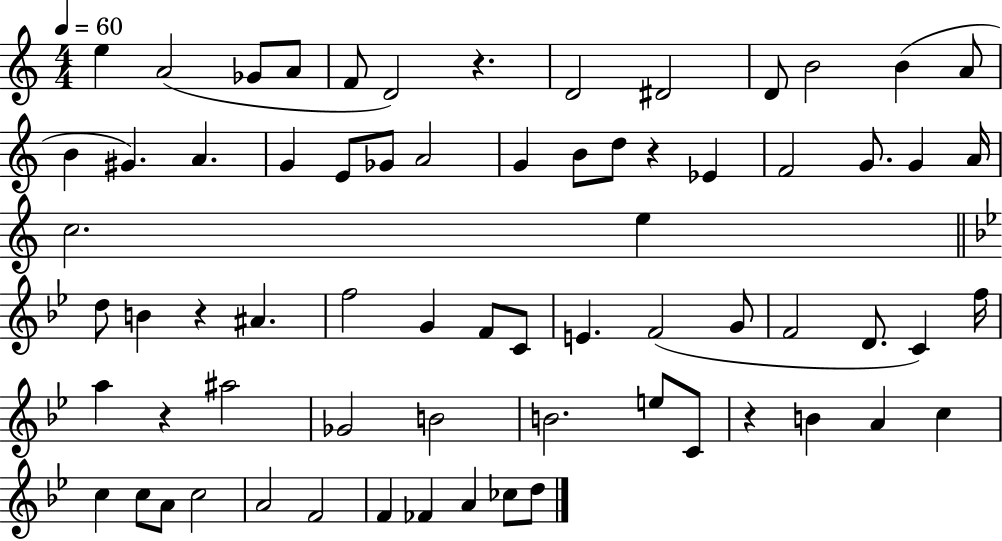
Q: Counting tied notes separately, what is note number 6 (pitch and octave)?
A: D4